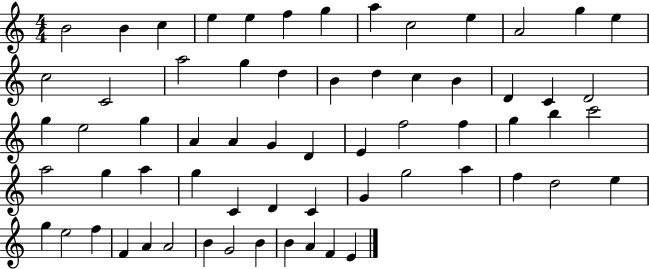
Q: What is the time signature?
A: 4/4